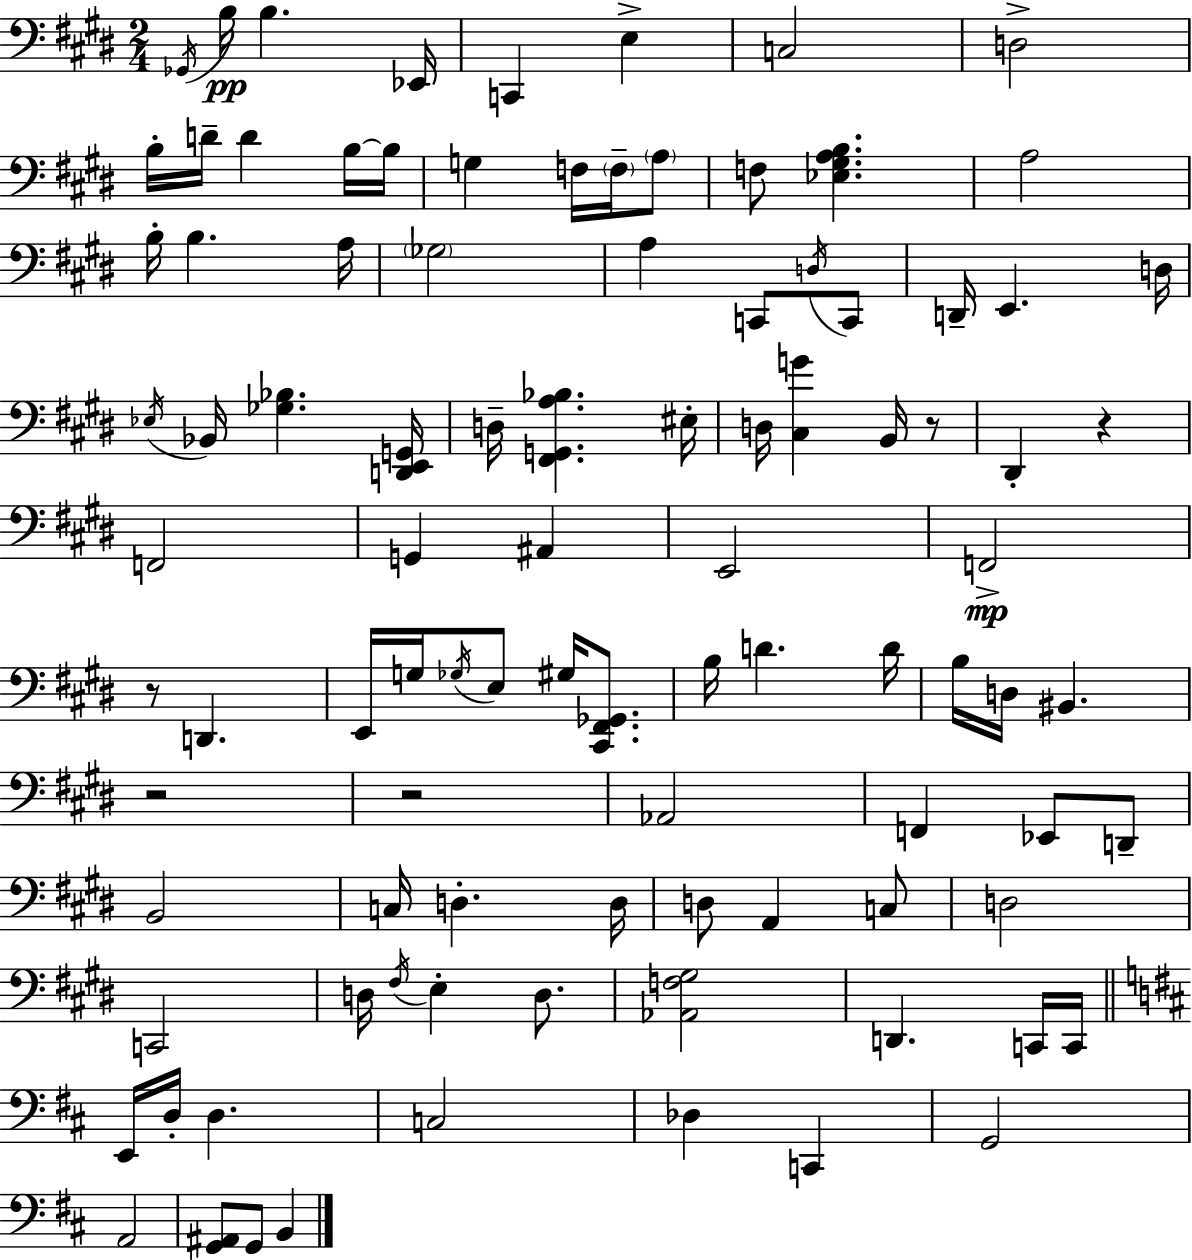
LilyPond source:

{
  \clef bass
  \numericTimeSignature
  \time 2/4
  \key e \major
  \acciaccatura { ges,16 }\pp b16 b4. ees,16 | c,4 e4-> | c2 | d2-> | \break b16-. d'16-- d'4 b16~ b16 | g4 f16 \parenthesize f16-- \parenthesize a8 | f8 <ees gis a b>4. | a2 | \break b16-. b4. a16 | \parenthesize ges2 | a4 c,8 \acciaccatura { d16 } c,8 | d,16-- e,4. d16 | \break \acciaccatura { ees16 } bes,16 <ges bes>4. <d, e, g,>16 | d16-- <fis, g, a bes>4. eis16-. | d16 <cis g'>4 b,16 r8 | dis,4-. r4 | \break f,2 | g,4 ais,4 | e,2 | f,2->\mp | \break r8 d,4. | e,16 g16 \acciaccatura { ges16 } e8 gis16 <cis, fis, ges,>8. | b16 d'4. d'16 | b16 d16 bis,4. | \break r2 | r2 | aes,2 | f,4 ees,8 d,8-- | \break b,2 | c16 d4.-. d16 | d8 a,4 c8 | d2 | \break c,2 | d16 \acciaccatura { fis16 } e4-. d8. | <aes, f gis>2 | d,4. c,16 c,16 | \break \bar "||" \break \key d \major e,16 d16-. d4. | c2 | des4 c,4 | g,2 | \break a,2 | <g, ais,>8 g,8 b,4 | \bar "|."
}